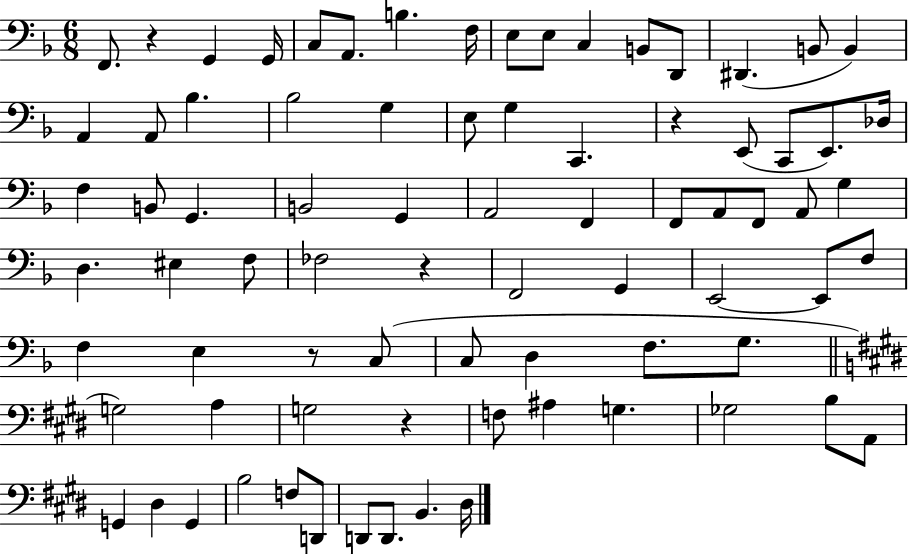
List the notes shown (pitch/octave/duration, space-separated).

F2/e. R/q G2/q G2/s C3/e A2/e. B3/q. F3/s E3/e E3/e C3/q B2/e D2/e D#2/q. B2/e B2/q A2/q A2/e Bb3/q. Bb3/h G3/q E3/e G3/q C2/q. R/q E2/e C2/e E2/e. Db3/s F3/q B2/e G2/q. B2/h G2/q A2/h F2/q F2/e A2/e F2/e A2/e G3/q D3/q. E#3/q F3/e Fb3/h R/q F2/h G2/q E2/h E2/e F3/e F3/q E3/q R/e C3/e C3/e D3/q F3/e. G3/e. G3/h A3/q G3/h R/q F3/e A#3/q G3/q. Gb3/h B3/e A2/e G2/q D#3/q G2/q B3/h F3/e D2/e D2/e D2/e. B2/q. D#3/s